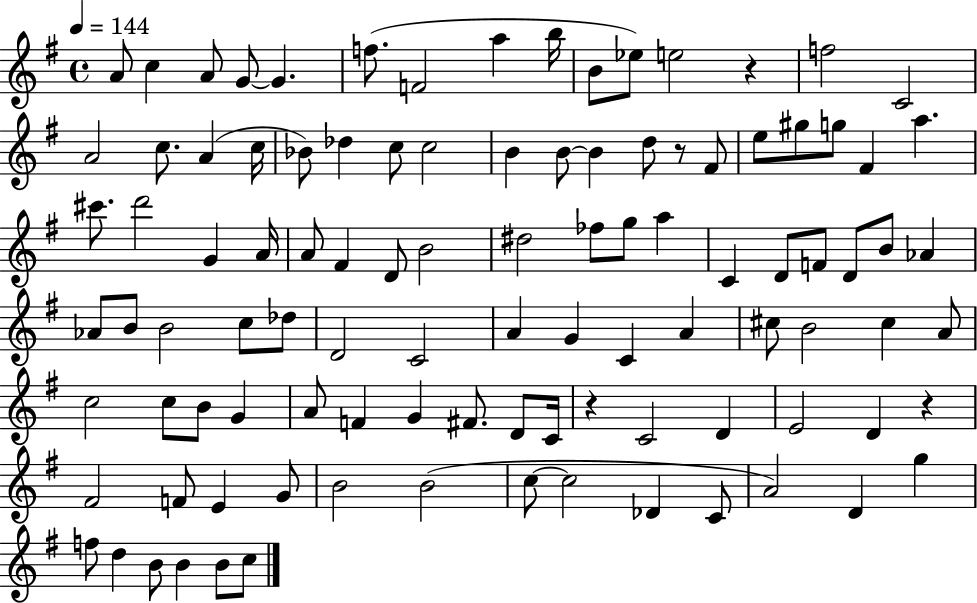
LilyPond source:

{
  \clef treble
  \time 4/4
  \defaultTimeSignature
  \key g \major
  \tempo 4 = 144
  a'8 c''4 a'8 g'8~ g'4. | f''8.( f'2 a''4 b''16 | b'8 ees''8) e''2 r4 | f''2 c'2 | \break a'2 c''8. a'4( c''16 | bes'8) des''4 c''8 c''2 | b'4 b'8~ b'4 d''8 r8 fis'8 | e''8 gis''8 g''8 fis'4 a''4. | \break cis'''8. d'''2 g'4 a'16 | a'8 fis'4 d'8 b'2 | dis''2 fes''8 g''8 a''4 | c'4 d'8 f'8 d'8 b'8 aes'4 | \break aes'8 b'8 b'2 c''8 des''8 | d'2 c'2 | a'4 g'4 c'4 a'4 | cis''8 b'2 cis''4 a'8 | \break c''2 c''8 b'8 g'4 | a'8 f'4 g'4 fis'8. d'8 c'16 | r4 c'2 d'4 | e'2 d'4 r4 | \break fis'2 f'8 e'4 g'8 | b'2 b'2( | c''8~ c''2 des'4 c'8 | a'2) d'4 g''4 | \break f''8 d''4 b'8 b'4 b'8 c''8 | \bar "|."
}